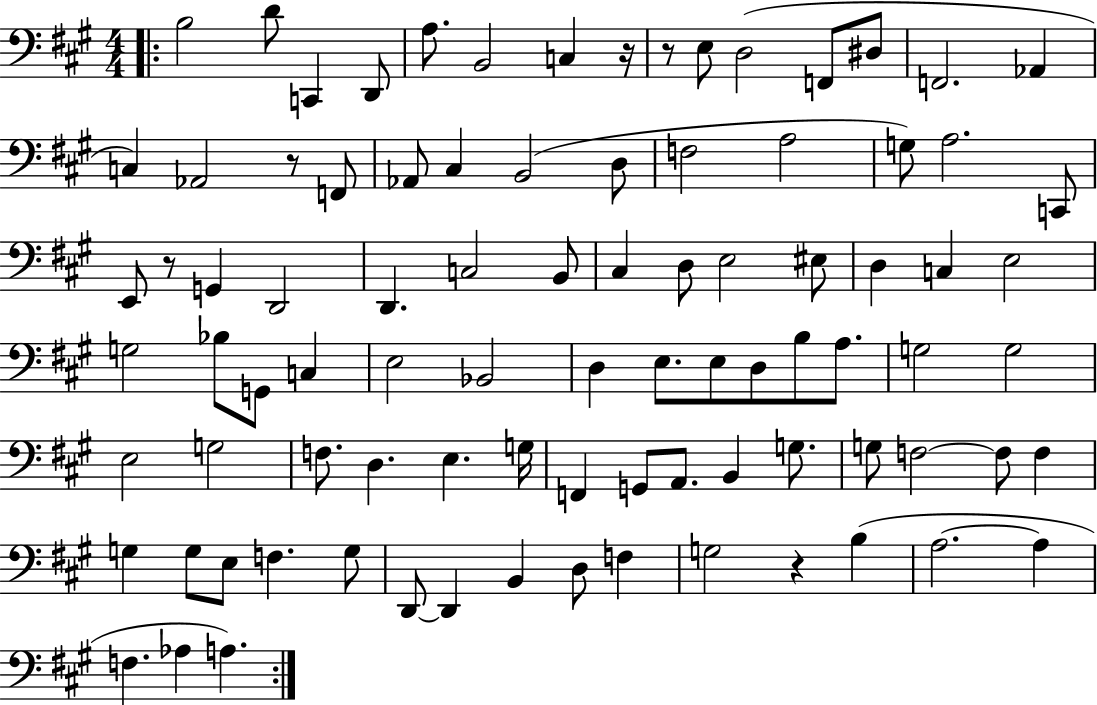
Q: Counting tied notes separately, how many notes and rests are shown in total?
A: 89